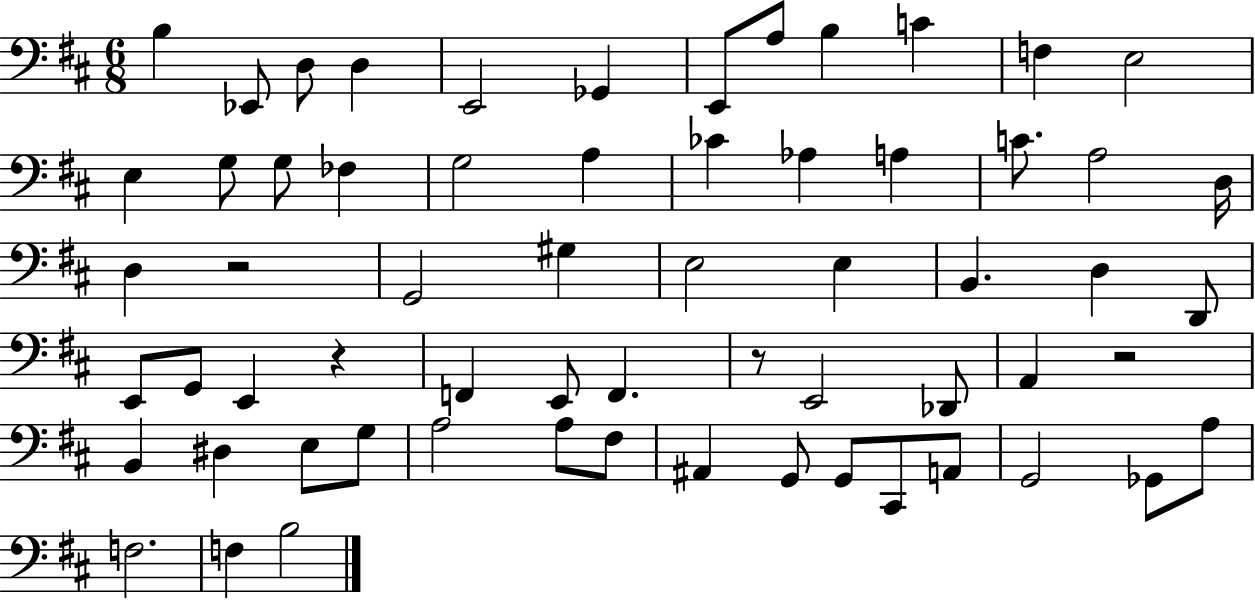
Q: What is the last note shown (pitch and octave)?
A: B3